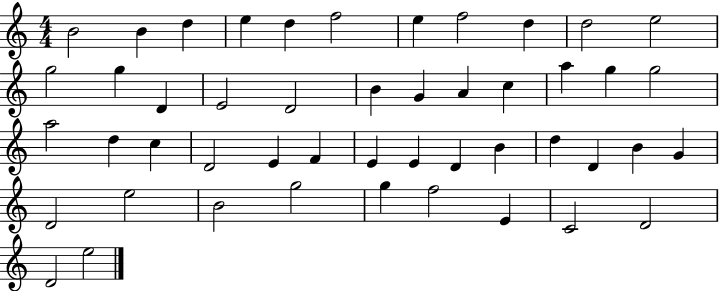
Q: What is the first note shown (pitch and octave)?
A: B4